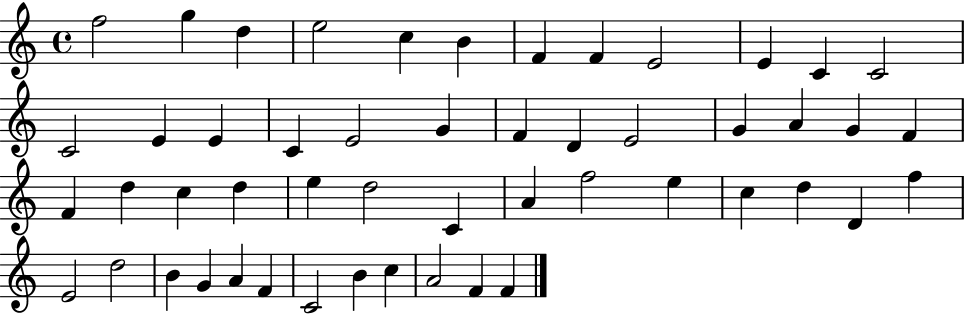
X:1
T:
M:C
L:1/8
K:C
f4 g2 d2 | e4 c2 B2 | F2 F2 E4 | E2 C2 C4 |
C4 E2 E2 | C2 E4 G2 | F2 D2 E4 | G2 A2 G2 F2 |
F2 d2 c2 d2 | e2 d4 C2 | A2 f4 e2 | c2 d2 D2 f2 |
E4 d4 | B2 G2 A2 F2 | C4 B2 c2 | A4 F2 F2 |]